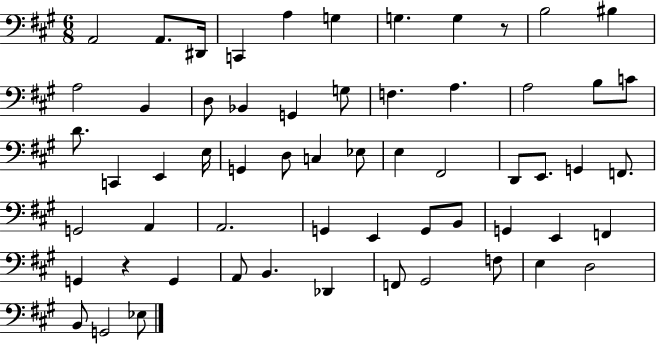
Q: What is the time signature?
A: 6/8